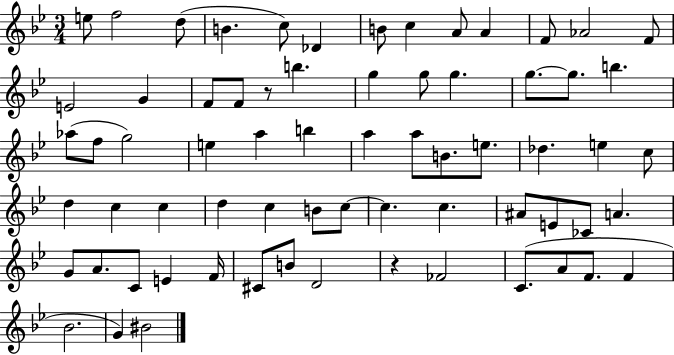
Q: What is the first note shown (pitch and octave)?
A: E5